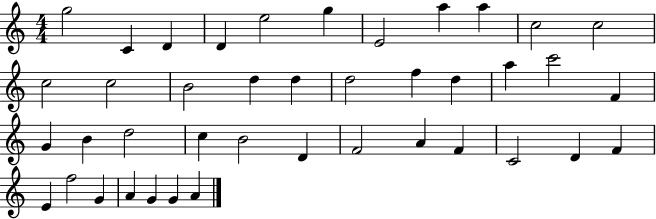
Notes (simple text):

G5/h C4/q D4/q D4/q E5/h G5/q E4/h A5/q A5/q C5/h C5/h C5/h C5/h B4/h D5/q D5/q D5/h F5/q D5/q A5/q C6/h F4/q G4/q B4/q D5/h C5/q B4/h D4/q F4/h A4/q F4/q C4/h D4/q F4/q E4/q F5/h G4/q A4/q G4/q G4/q A4/q